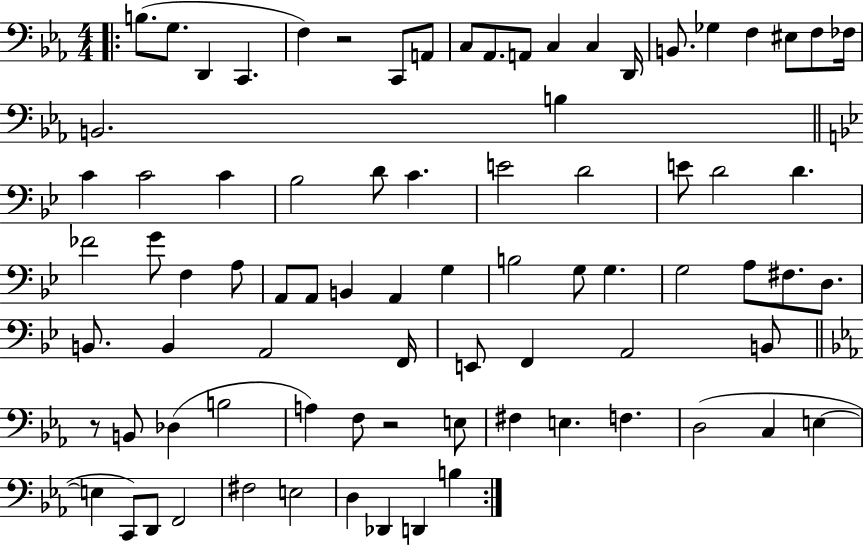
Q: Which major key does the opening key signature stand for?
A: Eb major